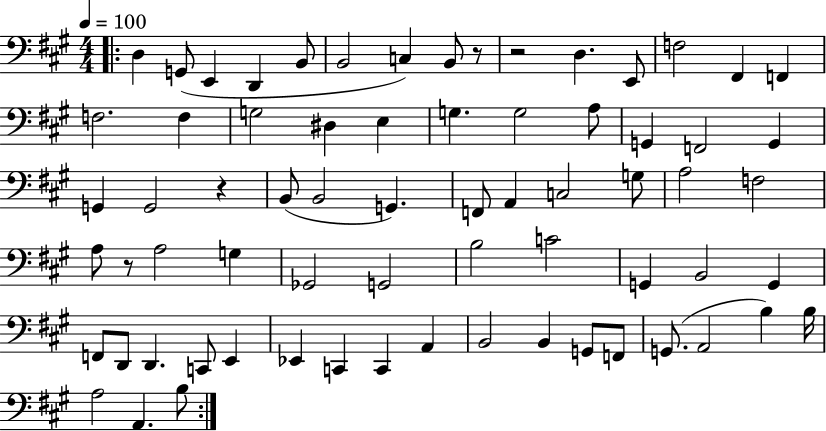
{
  \clef bass
  \numericTimeSignature
  \time 4/4
  \key a \major
  \tempo 4 = 100
  \repeat volta 2 { \bar ".|:" d4 g,8( e,4 d,4 b,8 | b,2 c4) b,8 r8 | r2 d4. e,8 | f2 fis,4 f,4 | \break f2. f4 | g2 dis4 e4 | g4. g2 a8 | g,4 f,2 g,4 | \break g,4 g,2 r4 | b,8( b,2 g,4.) | f,8 a,4 c2 g8 | a2 f2 | \break a8 r8 a2 g4 | ges,2 g,2 | b2 c'2 | g,4 b,2 g,4 | \break f,8 d,8 d,4. c,8 e,4 | ees,4 c,4 c,4 a,4 | b,2 b,4 g,8 f,8 | g,8.( a,2 b4) b16 | \break a2 a,4. b8 | }
}